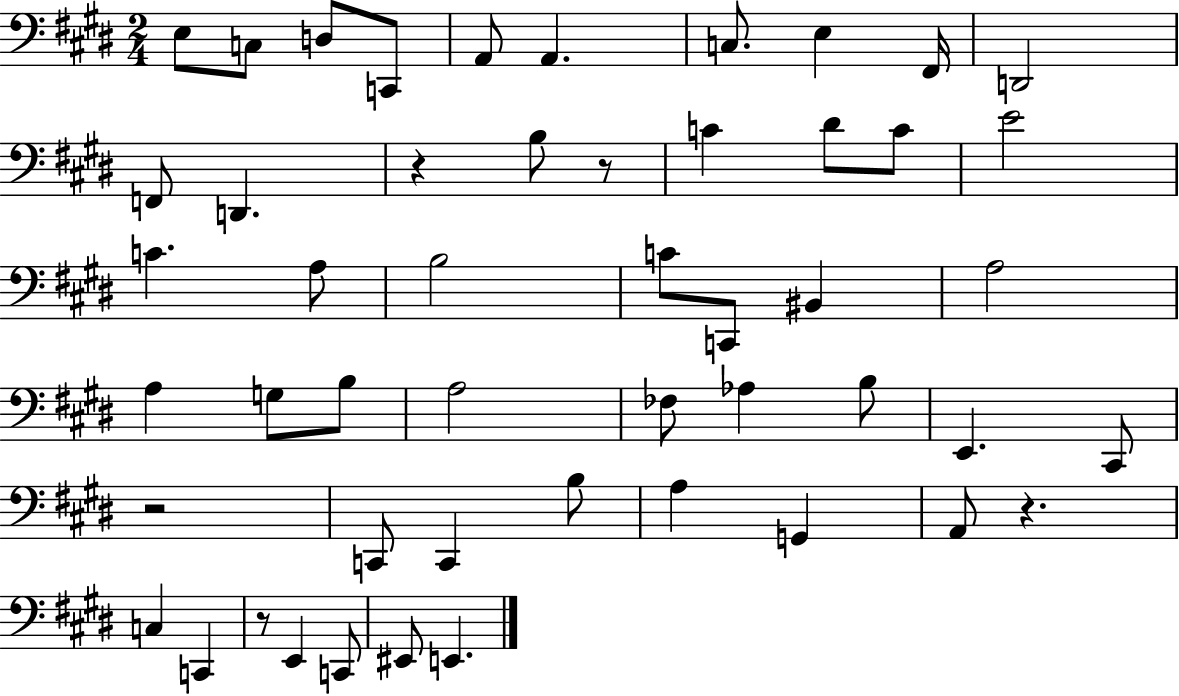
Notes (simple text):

E3/e C3/e D3/e C2/e A2/e A2/q. C3/e. E3/q F#2/s D2/h F2/e D2/q. R/q B3/e R/e C4/q D#4/e C4/e E4/h C4/q. A3/e B3/h C4/e C2/e B#2/q A3/h A3/q G3/e B3/e A3/h Fb3/e Ab3/q B3/e E2/q. C#2/e R/h C2/e C2/q B3/e A3/q G2/q A2/e R/q. C3/q C2/q R/e E2/q C2/e E#2/e E2/q.